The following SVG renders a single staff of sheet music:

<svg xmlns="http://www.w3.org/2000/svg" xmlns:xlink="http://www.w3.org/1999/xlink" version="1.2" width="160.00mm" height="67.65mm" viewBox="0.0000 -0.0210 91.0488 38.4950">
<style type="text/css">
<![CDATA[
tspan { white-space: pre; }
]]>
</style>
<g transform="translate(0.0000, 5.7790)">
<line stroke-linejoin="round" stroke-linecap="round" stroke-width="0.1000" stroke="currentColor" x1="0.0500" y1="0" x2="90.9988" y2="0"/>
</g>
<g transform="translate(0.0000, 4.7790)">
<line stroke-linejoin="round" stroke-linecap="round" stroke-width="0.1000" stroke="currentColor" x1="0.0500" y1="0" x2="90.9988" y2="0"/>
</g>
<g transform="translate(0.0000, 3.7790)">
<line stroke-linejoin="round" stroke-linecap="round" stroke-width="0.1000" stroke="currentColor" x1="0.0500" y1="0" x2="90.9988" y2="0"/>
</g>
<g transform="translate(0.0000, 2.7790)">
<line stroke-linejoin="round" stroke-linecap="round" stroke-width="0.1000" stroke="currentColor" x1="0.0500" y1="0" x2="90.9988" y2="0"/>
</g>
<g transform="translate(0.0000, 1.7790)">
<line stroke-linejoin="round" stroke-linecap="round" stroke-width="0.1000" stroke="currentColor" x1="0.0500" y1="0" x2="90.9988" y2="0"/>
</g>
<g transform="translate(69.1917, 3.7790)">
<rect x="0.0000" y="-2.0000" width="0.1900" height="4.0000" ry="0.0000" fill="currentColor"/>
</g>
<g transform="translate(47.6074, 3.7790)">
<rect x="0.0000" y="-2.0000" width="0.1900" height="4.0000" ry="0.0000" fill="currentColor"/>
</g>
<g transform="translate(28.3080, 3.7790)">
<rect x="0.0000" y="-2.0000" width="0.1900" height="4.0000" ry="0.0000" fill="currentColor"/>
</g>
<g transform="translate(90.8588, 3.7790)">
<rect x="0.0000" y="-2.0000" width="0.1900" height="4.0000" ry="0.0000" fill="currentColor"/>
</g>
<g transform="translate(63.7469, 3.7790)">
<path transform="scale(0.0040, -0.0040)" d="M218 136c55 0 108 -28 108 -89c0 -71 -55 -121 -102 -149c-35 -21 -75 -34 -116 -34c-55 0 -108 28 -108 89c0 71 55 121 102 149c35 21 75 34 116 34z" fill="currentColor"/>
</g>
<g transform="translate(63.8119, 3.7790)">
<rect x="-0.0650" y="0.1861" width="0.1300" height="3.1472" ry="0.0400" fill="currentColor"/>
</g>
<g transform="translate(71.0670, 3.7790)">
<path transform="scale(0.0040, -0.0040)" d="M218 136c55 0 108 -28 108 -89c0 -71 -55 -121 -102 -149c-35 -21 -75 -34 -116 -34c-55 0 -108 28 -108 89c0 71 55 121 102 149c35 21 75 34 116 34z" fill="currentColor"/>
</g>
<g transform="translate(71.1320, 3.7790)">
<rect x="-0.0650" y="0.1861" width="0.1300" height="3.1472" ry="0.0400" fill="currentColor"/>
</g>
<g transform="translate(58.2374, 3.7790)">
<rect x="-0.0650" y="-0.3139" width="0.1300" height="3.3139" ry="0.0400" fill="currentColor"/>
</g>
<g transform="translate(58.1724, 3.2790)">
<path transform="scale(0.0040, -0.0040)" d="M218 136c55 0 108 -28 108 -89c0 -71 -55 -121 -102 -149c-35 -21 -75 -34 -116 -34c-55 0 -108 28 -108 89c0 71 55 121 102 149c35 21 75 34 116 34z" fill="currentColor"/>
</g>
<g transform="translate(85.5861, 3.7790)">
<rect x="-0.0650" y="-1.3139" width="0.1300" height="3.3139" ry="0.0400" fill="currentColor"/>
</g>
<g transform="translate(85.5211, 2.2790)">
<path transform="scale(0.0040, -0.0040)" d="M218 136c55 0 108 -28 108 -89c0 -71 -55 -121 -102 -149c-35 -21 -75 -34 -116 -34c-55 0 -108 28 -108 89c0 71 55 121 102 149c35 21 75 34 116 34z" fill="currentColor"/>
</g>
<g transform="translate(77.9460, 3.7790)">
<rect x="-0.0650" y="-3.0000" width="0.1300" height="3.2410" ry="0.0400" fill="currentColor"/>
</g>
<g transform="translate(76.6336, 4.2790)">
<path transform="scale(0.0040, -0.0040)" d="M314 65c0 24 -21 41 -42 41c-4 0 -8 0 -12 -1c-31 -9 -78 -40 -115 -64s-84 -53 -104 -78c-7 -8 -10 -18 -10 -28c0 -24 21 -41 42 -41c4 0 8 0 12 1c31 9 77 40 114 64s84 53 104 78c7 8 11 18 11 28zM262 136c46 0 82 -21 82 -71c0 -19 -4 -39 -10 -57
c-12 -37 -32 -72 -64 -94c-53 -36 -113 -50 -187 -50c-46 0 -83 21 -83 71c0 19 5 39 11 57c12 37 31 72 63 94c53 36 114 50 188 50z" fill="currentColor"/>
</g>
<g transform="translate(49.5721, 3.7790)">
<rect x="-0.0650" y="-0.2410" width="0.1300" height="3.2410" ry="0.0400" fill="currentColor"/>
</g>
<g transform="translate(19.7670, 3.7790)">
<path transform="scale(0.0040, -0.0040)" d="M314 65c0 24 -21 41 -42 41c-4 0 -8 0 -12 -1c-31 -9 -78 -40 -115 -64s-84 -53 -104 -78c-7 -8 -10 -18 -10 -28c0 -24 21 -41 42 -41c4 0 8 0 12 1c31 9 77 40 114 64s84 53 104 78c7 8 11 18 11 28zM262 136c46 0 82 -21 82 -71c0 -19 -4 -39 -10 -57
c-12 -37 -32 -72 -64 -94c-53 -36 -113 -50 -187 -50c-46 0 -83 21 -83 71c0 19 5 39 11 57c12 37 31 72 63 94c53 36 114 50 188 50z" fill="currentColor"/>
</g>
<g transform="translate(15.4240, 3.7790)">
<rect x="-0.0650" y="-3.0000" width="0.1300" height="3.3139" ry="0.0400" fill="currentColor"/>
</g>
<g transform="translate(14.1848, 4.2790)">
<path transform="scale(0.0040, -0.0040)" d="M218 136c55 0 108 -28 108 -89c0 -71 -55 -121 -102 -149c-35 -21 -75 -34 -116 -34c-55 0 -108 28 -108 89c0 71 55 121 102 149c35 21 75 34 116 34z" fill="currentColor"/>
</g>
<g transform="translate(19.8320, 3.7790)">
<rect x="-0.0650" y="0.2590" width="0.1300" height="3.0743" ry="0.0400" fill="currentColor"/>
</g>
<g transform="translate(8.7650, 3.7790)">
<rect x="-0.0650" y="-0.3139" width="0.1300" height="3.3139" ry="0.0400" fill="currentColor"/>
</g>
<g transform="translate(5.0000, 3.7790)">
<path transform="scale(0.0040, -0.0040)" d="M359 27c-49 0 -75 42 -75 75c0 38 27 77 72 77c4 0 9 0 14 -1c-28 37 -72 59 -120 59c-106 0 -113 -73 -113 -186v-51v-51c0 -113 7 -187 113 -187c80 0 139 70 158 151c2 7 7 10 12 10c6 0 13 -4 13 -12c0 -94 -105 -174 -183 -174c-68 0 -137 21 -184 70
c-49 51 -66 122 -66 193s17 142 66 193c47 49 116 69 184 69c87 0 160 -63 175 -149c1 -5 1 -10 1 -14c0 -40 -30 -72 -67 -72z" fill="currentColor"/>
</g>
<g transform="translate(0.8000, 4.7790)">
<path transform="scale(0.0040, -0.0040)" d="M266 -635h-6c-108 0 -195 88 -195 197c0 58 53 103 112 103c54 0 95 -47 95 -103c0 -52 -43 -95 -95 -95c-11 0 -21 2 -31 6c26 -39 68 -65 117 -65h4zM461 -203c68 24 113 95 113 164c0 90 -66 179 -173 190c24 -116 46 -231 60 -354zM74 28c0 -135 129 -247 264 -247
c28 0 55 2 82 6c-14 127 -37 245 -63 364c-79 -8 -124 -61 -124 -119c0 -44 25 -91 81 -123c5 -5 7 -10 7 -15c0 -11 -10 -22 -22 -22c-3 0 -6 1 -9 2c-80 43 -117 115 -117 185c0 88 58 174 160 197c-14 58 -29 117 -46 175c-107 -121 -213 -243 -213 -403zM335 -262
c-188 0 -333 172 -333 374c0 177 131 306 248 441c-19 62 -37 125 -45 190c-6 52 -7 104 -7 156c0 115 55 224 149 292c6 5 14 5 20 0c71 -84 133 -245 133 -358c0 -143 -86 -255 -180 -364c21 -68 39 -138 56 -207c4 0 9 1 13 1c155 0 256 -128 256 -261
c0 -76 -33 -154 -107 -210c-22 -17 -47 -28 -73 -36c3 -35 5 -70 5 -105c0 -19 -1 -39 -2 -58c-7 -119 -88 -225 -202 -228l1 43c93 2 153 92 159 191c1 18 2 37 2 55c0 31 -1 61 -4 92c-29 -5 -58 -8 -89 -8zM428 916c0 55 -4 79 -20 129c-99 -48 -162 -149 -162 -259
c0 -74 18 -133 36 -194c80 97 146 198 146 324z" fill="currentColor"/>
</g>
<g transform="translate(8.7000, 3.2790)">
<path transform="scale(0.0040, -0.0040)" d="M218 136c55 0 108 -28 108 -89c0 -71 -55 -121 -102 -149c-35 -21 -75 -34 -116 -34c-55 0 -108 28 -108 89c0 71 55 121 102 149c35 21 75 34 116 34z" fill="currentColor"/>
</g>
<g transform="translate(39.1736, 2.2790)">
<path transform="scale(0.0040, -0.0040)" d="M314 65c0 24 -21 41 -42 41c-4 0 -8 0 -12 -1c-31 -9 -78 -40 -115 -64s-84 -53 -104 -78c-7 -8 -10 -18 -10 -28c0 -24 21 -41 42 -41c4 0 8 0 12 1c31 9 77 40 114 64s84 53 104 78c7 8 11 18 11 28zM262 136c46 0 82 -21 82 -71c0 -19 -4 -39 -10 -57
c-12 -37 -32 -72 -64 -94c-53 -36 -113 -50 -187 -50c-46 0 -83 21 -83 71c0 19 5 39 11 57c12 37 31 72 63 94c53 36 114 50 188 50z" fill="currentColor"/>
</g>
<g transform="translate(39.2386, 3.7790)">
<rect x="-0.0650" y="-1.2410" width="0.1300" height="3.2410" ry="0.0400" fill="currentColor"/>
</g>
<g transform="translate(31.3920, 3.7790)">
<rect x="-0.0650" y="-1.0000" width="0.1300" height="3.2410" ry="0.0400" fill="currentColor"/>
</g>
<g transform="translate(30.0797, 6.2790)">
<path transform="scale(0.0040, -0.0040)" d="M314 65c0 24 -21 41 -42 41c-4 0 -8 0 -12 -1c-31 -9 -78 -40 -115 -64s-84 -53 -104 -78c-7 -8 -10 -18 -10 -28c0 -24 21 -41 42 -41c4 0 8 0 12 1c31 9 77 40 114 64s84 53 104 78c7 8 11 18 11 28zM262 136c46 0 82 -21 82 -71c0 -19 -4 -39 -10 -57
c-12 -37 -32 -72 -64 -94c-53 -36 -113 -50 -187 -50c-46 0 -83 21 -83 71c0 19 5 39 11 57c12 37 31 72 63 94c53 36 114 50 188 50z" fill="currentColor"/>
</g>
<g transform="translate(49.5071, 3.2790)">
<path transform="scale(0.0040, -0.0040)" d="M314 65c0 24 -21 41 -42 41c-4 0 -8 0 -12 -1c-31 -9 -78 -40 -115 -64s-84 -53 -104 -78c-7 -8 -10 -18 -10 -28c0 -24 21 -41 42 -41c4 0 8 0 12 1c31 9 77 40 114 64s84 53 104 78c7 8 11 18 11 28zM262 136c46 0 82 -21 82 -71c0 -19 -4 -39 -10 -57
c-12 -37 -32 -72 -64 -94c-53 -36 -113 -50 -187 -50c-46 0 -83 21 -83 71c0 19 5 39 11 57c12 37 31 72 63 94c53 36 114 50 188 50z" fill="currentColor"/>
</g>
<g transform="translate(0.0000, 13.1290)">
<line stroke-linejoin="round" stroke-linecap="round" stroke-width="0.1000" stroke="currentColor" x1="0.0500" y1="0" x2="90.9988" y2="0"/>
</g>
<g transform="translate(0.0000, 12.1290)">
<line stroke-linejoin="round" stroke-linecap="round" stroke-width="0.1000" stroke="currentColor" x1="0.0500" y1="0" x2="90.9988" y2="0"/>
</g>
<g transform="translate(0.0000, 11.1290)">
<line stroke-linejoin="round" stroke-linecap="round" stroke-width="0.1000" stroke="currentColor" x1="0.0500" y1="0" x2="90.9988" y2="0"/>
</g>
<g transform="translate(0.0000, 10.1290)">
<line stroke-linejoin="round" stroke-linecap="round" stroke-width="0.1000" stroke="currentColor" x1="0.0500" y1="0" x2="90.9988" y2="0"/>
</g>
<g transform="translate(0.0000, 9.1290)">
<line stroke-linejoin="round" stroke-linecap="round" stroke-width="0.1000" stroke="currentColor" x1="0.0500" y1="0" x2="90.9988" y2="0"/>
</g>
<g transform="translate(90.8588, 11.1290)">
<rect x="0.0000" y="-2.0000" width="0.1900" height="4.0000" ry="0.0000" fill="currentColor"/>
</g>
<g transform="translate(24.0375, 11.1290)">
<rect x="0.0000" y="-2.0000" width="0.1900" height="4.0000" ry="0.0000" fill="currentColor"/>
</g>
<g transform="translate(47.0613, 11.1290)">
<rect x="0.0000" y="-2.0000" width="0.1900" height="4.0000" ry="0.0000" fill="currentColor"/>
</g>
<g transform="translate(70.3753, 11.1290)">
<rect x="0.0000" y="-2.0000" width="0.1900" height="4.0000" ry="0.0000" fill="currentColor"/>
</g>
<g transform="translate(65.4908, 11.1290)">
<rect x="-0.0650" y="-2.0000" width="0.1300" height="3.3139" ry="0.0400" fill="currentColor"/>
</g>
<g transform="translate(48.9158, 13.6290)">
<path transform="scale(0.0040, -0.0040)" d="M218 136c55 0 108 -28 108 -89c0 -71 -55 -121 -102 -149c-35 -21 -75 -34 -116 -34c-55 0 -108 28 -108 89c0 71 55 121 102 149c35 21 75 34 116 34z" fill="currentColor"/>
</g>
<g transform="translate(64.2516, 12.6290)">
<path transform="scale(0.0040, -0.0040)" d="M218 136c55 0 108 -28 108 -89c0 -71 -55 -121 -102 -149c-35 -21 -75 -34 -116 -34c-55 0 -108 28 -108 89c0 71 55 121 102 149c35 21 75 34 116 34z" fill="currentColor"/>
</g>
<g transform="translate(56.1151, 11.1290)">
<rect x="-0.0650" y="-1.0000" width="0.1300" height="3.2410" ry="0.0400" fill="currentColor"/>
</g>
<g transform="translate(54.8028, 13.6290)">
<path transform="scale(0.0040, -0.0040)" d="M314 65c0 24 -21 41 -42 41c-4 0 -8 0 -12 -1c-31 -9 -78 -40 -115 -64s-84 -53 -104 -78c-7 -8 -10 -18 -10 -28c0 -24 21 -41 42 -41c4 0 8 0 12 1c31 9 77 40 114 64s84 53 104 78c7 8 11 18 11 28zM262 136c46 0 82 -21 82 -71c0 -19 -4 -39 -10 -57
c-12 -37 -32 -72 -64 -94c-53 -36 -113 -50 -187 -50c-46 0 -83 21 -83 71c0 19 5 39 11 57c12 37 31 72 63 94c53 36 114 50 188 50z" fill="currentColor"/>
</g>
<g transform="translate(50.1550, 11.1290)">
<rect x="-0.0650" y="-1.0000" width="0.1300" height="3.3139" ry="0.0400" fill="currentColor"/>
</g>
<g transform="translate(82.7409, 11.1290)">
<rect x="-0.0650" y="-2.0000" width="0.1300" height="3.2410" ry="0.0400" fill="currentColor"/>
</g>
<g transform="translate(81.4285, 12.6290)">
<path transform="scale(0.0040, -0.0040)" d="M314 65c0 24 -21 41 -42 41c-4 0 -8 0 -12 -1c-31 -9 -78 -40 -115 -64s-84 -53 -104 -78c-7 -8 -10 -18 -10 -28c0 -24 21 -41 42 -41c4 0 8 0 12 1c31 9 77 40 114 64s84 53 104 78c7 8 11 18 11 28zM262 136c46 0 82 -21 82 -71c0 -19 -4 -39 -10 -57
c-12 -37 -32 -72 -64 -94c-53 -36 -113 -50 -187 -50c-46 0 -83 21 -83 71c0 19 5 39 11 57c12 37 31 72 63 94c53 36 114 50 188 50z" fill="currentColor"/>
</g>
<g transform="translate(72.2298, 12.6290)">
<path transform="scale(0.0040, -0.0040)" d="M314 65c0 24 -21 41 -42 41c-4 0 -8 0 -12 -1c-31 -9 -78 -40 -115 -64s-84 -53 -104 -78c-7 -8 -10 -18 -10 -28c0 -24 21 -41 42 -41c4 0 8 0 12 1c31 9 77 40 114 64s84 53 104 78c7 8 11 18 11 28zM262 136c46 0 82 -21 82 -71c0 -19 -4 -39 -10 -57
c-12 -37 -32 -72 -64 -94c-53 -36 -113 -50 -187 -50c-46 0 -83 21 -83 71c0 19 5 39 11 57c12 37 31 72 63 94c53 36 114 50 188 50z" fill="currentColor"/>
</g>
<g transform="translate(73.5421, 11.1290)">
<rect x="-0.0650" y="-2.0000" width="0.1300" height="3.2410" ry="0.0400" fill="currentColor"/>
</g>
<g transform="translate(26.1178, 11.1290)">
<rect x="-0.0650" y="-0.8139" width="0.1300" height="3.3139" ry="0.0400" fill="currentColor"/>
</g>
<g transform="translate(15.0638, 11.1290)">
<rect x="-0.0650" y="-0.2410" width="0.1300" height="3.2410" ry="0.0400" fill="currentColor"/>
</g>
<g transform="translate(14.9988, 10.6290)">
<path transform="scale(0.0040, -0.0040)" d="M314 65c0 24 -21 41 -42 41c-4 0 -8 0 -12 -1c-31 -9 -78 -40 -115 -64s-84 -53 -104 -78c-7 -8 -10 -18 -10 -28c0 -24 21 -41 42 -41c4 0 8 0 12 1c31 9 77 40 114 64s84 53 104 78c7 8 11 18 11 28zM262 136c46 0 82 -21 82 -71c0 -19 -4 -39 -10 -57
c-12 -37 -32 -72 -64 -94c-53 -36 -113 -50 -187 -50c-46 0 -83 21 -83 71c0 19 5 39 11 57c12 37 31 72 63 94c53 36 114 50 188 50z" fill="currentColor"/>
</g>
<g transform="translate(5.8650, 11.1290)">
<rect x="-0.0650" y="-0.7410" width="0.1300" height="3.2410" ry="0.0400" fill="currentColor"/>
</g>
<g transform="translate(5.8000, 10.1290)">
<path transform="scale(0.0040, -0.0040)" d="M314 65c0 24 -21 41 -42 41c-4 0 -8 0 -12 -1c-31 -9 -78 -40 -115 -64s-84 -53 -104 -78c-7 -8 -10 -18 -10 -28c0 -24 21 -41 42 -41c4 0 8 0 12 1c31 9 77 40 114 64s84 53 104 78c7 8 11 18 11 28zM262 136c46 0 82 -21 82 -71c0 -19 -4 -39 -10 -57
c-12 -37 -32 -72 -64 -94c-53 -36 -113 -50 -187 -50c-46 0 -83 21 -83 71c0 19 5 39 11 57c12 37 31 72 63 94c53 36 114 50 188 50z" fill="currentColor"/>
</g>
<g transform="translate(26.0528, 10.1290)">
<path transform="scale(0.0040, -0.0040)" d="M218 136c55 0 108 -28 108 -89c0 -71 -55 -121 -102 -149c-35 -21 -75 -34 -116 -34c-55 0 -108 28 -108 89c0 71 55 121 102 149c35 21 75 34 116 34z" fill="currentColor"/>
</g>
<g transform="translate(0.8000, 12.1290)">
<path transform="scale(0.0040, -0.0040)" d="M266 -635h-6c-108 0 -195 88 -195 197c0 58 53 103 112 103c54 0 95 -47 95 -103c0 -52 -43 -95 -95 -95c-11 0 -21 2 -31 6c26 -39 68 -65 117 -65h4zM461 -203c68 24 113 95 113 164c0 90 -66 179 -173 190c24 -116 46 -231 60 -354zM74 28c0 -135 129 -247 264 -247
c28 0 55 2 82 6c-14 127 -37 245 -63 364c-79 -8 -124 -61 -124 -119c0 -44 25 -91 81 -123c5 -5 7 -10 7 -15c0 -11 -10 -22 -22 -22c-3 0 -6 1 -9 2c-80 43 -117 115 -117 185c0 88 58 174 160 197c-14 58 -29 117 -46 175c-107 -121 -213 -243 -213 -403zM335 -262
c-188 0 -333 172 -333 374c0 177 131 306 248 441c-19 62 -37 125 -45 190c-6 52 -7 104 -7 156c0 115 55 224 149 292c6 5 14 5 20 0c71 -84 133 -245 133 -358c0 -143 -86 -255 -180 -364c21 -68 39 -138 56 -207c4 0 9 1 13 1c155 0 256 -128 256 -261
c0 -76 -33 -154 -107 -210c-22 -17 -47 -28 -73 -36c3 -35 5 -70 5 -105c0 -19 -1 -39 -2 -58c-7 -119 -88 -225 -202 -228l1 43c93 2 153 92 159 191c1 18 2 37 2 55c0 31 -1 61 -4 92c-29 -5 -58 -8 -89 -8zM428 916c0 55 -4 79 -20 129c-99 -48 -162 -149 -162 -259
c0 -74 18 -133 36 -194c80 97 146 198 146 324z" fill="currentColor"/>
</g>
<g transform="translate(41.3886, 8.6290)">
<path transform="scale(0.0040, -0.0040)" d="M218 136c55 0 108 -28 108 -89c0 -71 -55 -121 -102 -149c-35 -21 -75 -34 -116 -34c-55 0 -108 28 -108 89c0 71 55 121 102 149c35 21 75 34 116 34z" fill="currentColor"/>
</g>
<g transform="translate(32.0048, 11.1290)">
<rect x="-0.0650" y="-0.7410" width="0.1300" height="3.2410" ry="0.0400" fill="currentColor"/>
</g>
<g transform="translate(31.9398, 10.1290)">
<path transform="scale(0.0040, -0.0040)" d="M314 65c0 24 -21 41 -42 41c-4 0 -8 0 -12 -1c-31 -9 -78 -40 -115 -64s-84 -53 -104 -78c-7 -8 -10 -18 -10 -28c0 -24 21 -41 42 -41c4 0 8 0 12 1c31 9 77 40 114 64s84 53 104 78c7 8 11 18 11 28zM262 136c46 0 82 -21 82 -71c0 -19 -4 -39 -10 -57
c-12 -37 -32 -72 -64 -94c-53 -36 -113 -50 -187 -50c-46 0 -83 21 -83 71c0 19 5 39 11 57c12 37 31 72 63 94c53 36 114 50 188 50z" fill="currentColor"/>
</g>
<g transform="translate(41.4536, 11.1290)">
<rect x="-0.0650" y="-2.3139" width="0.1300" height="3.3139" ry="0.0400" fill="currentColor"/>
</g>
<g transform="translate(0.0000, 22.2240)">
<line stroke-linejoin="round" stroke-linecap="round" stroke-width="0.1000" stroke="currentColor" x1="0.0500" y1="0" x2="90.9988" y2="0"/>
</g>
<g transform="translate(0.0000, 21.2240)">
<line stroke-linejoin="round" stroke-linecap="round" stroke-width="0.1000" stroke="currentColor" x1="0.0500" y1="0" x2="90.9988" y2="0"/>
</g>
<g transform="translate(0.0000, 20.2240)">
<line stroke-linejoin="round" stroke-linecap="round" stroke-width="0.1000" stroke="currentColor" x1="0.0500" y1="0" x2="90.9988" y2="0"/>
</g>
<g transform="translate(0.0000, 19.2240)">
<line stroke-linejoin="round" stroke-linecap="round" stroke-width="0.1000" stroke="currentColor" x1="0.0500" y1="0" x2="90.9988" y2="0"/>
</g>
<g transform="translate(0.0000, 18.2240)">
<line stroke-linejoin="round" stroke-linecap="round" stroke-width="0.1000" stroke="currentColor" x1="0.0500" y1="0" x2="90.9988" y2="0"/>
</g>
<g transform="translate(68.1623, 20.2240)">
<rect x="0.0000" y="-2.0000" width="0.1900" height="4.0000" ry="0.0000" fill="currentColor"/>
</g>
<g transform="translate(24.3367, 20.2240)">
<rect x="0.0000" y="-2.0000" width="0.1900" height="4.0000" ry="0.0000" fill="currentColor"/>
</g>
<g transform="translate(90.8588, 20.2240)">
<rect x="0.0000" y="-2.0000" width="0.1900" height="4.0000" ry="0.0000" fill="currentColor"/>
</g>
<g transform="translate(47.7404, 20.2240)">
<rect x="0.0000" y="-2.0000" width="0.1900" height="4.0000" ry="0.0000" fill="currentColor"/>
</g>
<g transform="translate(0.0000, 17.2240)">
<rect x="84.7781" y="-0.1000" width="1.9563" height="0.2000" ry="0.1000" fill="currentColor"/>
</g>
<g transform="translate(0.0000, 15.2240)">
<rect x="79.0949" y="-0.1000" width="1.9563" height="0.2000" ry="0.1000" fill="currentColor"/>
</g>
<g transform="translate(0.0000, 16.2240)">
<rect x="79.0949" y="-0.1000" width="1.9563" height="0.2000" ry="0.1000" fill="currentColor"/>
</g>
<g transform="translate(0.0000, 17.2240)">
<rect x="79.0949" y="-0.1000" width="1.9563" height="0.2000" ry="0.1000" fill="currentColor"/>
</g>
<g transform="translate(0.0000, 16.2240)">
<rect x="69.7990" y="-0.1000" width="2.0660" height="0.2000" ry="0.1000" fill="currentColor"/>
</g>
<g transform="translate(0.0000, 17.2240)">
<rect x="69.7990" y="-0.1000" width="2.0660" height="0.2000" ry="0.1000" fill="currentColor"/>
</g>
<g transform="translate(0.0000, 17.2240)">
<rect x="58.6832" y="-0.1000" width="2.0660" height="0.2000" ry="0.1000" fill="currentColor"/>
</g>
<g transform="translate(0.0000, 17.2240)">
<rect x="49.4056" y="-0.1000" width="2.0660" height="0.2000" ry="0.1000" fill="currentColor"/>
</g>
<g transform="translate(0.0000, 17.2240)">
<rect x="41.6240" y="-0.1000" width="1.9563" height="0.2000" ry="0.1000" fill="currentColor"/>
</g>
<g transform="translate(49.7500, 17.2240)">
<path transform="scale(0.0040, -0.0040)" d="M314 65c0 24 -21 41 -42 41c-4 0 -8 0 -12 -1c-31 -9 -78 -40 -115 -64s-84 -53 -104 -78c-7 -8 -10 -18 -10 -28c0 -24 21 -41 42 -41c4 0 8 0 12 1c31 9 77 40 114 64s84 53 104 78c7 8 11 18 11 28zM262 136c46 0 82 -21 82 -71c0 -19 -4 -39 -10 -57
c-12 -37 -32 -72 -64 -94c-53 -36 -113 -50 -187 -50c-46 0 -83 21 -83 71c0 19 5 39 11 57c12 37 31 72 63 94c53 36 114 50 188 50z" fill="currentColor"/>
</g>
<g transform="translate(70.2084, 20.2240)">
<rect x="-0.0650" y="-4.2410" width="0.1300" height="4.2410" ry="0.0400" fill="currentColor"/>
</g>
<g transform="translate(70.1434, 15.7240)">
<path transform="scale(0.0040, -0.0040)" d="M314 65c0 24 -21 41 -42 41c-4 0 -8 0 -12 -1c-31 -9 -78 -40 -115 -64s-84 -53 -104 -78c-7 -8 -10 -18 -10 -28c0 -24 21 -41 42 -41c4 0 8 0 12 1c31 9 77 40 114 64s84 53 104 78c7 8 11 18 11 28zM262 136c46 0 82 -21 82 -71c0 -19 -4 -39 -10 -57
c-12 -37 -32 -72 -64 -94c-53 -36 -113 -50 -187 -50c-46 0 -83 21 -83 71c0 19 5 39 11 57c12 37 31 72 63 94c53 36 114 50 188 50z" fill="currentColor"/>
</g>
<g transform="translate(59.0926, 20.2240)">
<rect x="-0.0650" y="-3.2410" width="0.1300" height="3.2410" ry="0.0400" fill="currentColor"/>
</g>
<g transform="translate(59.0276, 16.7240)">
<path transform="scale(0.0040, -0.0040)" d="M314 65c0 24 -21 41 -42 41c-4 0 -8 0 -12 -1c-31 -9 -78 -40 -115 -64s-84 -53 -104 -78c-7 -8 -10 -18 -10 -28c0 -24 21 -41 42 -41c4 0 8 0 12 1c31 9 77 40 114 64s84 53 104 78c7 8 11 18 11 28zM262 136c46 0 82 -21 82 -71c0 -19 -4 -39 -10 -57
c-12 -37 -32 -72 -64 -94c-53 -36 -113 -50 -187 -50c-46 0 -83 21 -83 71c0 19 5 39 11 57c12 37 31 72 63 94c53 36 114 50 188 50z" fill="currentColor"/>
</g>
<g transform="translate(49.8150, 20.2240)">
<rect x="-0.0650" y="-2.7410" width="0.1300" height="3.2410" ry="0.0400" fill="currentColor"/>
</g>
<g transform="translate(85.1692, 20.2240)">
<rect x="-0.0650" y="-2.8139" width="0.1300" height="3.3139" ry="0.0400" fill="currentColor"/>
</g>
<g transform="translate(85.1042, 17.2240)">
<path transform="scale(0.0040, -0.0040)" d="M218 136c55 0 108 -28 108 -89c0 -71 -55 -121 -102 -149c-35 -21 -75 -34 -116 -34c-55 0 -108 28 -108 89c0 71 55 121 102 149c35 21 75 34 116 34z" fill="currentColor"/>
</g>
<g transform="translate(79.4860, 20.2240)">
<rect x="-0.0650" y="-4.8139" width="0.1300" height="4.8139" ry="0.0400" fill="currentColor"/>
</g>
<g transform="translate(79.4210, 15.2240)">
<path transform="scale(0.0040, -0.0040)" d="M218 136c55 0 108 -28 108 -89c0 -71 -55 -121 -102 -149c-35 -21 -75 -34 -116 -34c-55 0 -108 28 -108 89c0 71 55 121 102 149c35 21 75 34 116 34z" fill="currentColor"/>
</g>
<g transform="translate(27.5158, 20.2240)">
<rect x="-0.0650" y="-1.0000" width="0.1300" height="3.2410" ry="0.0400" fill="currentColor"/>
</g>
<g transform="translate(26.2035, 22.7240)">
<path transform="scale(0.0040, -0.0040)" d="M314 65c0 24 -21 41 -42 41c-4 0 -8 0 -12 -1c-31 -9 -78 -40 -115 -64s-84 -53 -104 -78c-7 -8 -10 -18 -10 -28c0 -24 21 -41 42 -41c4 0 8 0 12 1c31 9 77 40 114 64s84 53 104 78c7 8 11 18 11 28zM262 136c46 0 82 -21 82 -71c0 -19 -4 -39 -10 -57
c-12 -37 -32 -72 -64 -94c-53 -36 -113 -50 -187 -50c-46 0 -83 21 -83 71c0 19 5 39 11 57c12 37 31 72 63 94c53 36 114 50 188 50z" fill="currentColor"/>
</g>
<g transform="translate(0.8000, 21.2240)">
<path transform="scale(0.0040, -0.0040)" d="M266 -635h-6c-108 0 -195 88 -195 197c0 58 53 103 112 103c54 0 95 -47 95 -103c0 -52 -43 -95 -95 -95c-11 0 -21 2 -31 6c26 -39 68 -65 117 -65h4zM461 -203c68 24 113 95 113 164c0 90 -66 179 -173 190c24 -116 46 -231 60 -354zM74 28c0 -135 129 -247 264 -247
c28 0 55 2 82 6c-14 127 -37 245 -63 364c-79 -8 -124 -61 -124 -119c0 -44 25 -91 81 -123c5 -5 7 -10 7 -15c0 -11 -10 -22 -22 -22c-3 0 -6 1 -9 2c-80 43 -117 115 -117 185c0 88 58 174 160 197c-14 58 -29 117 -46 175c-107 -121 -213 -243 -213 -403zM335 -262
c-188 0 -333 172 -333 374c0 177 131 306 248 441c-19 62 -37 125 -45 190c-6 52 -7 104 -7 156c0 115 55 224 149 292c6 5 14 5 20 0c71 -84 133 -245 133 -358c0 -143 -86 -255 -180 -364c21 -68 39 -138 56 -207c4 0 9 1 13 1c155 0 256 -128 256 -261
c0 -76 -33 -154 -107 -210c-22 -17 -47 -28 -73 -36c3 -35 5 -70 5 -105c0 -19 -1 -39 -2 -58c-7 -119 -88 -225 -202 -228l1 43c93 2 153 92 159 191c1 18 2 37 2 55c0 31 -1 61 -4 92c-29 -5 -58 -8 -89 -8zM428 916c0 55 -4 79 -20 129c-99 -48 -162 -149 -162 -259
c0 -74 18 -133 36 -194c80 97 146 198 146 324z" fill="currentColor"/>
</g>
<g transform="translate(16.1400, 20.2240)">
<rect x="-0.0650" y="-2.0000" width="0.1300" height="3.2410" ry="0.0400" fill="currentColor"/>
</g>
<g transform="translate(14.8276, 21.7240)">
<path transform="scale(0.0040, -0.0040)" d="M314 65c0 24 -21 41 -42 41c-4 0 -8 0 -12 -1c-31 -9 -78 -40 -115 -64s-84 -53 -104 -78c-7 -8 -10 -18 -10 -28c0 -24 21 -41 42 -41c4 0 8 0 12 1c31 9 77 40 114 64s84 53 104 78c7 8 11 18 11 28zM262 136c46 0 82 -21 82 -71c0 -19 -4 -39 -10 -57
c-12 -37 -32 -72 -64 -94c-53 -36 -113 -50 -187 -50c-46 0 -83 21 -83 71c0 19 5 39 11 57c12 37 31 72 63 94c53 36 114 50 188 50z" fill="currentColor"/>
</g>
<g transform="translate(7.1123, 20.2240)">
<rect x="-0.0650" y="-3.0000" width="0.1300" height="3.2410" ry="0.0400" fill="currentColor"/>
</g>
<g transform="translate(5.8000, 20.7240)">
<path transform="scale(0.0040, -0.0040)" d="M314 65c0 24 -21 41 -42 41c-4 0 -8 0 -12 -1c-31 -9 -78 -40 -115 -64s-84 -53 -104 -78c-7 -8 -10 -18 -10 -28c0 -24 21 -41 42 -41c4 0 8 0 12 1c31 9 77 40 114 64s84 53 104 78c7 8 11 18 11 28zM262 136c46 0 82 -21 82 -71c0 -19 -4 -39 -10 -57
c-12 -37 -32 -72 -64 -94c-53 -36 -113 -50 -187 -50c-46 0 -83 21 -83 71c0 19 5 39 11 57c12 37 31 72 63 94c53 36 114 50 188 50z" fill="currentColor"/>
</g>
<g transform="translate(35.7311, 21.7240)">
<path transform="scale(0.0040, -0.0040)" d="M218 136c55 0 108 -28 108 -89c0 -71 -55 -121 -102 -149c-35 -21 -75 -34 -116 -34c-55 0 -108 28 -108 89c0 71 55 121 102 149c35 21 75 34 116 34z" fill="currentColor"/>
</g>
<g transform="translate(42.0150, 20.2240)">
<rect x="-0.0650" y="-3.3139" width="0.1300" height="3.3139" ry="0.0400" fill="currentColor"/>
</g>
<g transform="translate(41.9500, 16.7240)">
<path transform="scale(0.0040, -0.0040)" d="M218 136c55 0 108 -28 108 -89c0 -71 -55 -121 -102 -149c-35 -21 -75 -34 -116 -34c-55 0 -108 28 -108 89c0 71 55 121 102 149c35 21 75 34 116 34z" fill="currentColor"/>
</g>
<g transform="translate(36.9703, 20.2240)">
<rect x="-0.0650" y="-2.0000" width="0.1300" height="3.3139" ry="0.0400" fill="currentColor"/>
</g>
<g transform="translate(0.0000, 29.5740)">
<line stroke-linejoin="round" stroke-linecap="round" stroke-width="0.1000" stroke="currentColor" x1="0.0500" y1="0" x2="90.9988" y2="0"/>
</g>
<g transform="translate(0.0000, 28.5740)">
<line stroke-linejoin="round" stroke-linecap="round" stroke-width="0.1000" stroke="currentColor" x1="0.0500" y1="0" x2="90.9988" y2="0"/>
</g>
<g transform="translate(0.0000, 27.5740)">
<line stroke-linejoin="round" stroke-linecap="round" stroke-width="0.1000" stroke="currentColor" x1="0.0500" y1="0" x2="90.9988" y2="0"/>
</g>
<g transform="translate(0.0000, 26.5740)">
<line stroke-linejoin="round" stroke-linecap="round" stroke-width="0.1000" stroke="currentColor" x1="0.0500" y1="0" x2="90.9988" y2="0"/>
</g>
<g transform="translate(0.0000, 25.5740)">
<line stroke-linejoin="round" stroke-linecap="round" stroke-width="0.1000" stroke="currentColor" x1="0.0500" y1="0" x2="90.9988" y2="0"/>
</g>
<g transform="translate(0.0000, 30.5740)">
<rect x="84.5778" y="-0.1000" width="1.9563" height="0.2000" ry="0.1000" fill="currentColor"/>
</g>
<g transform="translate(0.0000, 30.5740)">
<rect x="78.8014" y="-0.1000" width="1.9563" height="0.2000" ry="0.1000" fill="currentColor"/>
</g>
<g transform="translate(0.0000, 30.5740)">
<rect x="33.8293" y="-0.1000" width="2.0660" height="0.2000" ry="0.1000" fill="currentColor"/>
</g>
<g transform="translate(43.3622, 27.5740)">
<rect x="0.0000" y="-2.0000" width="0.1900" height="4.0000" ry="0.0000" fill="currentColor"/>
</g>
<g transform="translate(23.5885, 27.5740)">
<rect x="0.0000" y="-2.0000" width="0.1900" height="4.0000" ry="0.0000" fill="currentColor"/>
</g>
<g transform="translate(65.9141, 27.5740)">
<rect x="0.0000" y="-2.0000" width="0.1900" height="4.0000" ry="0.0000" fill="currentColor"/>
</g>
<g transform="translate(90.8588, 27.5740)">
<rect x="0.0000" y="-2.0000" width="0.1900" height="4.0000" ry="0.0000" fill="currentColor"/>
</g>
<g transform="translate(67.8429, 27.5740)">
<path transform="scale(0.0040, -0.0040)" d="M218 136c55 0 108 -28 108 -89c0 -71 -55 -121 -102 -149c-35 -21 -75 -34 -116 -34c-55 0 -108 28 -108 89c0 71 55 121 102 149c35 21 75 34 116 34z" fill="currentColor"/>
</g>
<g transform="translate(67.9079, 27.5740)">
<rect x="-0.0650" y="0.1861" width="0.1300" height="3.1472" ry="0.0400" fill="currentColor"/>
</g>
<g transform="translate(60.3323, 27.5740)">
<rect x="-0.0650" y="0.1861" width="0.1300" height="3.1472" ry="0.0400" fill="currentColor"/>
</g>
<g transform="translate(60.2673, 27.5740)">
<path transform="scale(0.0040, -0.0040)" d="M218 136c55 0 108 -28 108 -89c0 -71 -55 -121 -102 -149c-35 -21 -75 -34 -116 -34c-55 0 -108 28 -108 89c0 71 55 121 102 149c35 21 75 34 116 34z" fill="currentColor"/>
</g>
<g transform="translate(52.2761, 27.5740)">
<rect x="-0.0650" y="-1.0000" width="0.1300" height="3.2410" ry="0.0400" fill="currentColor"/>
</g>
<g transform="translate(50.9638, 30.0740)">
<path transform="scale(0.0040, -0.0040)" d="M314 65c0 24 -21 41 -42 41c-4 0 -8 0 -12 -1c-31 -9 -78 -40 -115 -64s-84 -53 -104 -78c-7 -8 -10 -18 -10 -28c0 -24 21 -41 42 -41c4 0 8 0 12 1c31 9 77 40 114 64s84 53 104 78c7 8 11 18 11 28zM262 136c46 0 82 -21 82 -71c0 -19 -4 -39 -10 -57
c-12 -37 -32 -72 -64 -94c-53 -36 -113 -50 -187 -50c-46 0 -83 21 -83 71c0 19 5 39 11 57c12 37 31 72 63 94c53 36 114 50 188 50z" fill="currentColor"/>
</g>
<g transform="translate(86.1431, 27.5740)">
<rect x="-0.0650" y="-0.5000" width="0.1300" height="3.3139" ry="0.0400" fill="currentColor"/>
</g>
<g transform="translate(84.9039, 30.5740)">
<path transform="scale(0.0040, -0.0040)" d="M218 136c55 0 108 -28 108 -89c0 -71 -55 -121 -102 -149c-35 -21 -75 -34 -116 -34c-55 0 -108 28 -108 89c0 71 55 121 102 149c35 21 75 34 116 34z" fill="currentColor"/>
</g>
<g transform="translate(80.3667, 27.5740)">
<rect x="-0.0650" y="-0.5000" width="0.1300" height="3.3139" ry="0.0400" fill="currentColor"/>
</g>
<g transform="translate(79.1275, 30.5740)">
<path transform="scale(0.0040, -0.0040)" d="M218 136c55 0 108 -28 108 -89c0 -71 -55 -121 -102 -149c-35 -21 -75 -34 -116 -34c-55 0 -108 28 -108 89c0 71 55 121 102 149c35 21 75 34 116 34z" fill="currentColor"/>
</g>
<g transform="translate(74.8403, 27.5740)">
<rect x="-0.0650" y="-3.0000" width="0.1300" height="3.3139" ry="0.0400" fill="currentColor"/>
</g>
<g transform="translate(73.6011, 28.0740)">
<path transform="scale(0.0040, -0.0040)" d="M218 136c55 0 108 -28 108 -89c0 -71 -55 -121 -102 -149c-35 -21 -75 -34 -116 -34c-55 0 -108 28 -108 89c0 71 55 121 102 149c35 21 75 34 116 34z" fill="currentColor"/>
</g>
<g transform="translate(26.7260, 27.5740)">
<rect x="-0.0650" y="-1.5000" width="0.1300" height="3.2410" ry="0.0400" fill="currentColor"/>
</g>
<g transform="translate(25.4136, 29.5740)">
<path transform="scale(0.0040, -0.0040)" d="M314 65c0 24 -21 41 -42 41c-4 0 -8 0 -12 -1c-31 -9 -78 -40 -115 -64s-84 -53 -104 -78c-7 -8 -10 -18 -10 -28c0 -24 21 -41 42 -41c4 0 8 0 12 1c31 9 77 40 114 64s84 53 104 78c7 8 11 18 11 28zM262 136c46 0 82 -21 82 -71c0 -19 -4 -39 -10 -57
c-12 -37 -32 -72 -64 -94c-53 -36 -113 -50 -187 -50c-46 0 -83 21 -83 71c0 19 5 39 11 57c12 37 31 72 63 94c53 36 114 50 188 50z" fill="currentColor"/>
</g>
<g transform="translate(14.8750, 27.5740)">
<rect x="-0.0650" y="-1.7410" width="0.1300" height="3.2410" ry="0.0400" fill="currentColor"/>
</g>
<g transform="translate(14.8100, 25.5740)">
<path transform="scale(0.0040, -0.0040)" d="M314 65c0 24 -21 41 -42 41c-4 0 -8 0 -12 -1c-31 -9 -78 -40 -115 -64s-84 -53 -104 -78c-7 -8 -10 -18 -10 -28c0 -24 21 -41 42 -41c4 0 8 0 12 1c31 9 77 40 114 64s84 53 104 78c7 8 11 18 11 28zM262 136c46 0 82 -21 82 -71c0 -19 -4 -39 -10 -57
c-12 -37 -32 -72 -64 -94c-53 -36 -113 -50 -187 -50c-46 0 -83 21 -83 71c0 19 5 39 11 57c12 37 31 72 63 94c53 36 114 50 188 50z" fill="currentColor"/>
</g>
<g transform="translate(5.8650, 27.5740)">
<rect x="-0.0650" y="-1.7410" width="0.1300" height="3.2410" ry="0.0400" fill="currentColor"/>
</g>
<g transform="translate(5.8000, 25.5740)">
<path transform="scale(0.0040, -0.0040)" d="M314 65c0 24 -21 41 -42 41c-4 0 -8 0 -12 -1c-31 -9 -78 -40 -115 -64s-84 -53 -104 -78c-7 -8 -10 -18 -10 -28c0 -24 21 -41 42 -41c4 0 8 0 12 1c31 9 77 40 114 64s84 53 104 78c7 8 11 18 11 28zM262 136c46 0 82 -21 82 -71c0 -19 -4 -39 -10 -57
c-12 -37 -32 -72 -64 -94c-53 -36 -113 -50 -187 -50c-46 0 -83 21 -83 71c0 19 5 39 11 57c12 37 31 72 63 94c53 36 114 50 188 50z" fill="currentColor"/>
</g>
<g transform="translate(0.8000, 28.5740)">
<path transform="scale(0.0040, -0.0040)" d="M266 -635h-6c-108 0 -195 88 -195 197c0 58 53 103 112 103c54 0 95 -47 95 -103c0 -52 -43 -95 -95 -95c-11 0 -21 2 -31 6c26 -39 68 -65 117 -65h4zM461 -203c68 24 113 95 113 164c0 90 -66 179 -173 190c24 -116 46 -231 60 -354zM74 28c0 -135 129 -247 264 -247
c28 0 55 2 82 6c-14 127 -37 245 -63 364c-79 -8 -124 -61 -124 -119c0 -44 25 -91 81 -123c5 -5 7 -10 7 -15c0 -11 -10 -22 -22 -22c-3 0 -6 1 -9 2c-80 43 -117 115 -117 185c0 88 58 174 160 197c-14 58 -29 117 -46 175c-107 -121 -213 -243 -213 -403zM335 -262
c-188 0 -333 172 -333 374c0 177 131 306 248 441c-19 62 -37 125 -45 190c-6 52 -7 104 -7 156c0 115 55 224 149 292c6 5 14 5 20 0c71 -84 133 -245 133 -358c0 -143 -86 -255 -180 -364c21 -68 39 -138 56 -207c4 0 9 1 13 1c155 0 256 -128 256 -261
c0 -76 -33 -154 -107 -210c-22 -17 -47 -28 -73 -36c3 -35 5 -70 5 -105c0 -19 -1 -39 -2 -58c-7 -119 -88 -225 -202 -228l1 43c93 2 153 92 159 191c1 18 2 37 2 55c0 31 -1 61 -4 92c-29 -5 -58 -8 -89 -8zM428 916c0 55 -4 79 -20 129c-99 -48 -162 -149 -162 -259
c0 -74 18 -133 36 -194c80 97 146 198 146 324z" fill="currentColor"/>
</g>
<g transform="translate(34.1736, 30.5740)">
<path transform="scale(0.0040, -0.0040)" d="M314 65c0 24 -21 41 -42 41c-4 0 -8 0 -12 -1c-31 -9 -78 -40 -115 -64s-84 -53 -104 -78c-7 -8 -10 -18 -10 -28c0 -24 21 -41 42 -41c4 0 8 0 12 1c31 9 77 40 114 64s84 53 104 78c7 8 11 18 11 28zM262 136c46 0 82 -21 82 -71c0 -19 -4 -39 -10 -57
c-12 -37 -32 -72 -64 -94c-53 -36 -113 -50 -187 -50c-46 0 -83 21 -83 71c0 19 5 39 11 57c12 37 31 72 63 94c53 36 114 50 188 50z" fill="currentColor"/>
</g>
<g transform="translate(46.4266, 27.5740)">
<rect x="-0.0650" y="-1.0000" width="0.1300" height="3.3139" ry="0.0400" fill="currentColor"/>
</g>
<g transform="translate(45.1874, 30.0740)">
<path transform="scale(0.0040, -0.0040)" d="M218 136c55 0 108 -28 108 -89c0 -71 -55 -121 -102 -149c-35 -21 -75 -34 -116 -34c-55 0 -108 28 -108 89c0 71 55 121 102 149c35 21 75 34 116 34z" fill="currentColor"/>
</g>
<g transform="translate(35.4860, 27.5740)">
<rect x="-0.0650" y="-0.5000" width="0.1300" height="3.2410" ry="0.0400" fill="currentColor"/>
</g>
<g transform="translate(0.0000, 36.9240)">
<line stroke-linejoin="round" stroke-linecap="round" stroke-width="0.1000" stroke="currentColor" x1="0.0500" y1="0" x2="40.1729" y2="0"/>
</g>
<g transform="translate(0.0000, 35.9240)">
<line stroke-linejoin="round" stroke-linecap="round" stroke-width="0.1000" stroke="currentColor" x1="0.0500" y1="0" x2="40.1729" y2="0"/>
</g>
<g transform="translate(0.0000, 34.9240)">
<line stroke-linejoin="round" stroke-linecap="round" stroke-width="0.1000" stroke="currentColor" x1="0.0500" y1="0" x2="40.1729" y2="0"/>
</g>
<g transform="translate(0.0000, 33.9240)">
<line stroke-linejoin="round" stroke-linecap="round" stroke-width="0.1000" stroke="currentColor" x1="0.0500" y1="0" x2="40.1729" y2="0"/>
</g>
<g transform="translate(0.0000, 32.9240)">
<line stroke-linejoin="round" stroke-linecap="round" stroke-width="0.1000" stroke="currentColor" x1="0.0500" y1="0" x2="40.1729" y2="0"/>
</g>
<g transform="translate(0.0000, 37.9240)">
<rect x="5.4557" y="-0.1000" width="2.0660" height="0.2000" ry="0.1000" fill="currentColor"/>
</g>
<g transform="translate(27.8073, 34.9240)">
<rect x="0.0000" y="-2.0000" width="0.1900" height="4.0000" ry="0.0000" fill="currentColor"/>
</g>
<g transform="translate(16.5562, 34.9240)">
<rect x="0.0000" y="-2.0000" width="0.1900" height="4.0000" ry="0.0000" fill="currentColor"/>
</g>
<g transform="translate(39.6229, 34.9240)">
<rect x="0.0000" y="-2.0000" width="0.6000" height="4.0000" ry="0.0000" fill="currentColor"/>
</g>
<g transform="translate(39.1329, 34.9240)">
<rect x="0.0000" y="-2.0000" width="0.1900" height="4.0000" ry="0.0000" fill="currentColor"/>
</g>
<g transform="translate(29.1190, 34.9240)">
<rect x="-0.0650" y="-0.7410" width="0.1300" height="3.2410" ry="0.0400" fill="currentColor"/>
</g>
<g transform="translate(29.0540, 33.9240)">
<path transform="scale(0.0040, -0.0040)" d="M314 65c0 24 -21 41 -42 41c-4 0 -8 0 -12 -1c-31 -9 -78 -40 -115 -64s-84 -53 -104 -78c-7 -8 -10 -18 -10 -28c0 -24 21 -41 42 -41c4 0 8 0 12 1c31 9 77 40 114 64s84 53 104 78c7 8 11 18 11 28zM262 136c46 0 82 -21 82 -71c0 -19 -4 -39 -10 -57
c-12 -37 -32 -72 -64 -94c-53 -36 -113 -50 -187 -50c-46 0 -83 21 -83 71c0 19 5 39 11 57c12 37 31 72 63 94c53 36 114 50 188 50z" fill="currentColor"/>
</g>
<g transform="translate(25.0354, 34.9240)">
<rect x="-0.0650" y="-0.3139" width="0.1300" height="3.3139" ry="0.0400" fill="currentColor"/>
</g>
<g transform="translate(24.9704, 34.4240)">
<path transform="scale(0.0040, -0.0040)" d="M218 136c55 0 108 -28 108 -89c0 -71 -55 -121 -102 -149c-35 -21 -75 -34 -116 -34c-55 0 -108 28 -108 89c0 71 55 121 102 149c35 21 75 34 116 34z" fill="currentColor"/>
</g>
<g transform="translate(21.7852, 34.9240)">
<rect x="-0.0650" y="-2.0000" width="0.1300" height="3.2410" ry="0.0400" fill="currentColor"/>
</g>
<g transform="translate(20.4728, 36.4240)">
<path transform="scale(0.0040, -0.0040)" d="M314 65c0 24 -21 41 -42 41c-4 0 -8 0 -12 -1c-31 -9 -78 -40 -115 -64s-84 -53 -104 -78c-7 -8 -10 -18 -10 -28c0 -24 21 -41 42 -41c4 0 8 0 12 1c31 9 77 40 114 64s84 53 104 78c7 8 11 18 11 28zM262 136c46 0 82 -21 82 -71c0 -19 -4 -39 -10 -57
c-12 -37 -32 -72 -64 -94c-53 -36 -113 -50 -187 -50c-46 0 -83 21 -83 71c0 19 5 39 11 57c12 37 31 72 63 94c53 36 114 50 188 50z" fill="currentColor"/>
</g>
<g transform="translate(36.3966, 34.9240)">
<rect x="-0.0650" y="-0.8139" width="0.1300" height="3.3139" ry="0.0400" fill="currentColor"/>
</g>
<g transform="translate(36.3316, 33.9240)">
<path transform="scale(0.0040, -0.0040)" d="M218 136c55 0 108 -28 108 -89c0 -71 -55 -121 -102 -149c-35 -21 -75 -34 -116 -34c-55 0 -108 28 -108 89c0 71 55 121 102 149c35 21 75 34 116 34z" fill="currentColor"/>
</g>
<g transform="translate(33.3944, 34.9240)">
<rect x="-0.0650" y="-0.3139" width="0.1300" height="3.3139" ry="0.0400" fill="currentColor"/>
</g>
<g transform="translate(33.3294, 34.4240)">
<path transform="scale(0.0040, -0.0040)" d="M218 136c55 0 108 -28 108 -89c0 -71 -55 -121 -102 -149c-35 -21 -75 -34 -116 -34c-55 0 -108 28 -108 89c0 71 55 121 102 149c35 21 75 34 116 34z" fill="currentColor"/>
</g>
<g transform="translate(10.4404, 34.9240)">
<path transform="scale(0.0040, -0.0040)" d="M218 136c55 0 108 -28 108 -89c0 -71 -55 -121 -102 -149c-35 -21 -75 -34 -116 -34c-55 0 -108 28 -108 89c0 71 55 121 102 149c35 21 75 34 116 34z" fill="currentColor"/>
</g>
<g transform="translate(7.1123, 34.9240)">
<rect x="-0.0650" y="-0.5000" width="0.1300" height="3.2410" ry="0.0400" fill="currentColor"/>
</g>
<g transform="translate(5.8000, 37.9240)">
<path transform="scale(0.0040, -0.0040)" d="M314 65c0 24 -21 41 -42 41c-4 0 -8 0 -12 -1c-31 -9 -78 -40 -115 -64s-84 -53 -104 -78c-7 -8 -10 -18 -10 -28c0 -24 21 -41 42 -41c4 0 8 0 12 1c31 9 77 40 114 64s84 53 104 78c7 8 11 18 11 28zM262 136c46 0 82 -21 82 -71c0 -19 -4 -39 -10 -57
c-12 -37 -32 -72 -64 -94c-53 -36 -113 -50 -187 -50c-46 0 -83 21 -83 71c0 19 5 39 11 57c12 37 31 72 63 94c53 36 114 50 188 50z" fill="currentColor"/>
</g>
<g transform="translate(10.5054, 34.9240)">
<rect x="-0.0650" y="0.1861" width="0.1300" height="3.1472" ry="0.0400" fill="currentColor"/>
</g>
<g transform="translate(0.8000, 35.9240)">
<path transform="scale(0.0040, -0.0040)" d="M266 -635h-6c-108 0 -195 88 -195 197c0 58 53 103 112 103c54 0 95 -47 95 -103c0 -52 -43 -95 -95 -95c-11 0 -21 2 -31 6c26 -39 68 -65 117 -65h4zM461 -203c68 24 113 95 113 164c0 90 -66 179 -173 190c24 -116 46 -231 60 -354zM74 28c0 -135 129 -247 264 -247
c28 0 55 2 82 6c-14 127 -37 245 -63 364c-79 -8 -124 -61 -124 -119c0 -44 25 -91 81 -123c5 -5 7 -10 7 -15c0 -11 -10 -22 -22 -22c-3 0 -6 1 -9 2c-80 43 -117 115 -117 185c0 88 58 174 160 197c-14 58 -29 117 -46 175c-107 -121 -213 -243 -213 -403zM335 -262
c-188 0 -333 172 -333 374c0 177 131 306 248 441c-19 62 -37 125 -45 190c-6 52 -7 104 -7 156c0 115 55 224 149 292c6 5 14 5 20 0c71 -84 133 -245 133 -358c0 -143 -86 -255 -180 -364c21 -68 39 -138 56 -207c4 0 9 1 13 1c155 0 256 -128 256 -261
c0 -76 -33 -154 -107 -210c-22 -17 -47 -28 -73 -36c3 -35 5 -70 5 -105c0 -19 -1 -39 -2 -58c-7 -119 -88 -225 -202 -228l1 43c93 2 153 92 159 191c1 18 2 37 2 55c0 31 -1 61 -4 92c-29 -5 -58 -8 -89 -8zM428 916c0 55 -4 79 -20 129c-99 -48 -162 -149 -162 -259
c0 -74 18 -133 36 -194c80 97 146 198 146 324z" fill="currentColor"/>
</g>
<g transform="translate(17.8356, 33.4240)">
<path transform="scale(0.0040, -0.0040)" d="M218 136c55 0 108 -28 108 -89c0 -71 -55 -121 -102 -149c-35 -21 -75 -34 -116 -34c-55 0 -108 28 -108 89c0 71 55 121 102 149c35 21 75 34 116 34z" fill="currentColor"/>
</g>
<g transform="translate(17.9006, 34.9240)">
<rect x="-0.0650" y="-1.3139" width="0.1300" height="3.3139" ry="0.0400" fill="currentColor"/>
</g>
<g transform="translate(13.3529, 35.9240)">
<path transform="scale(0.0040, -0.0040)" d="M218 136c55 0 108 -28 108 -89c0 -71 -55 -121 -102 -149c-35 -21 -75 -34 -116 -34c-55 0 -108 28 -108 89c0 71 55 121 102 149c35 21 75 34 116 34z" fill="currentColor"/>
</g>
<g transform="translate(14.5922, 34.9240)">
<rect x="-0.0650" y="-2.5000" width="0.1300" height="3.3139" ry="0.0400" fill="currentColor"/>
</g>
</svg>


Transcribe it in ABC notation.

X:1
T:
M:C
L:1/8
K:C
c2 A2 B4 | D4 e4 | c4 c2 B2 | B2 A4 e2 |
d4 c4 | d2 d4 g2 | D2 D4 F2 | F4 F4 |
A4 F4 | D4 F2 b2 | a4 b4 | d'4 e'2 a2 |
f4 f4 | E4 C4 | D2 D4 B2 | B2 A2 C2 C2 |
C4 B2 G2 | e2 F4 c2 | d4 c2 d2 |]